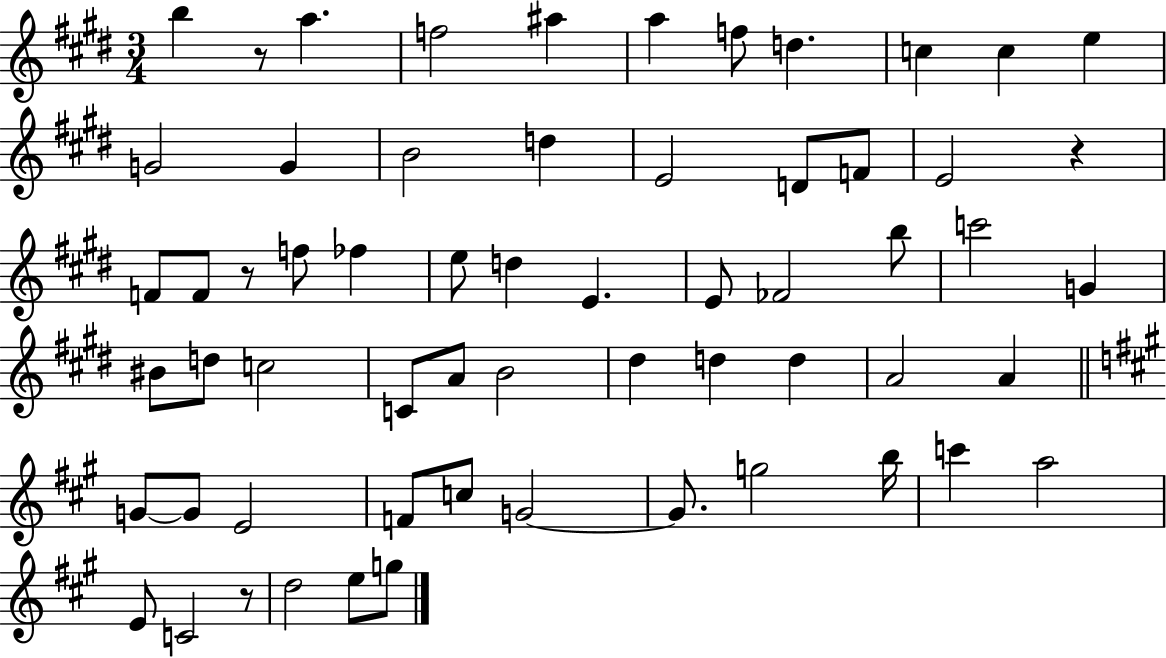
B5/q R/e A5/q. F5/h A#5/q A5/q F5/e D5/q. C5/q C5/q E5/q G4/h G4/q B4/h D5/q E4/h D4/e F4/e E4/h R/q F4/e F4/e R/e F5/e Fb5/q E5/e D5/q E4/q. E4/e Fb4/h B5/e C6/h G4/q B#4/e D5/e C5/h C4/e A4/e B4/h D#5/q D5/q D5/q A4/h A4/q G4/e G4/e E4/h F4/e C5/e G4/h G4/e. G5/h B5/s C6/q A5/h E4/e C4/h R/e D5/h E5/e G5/e